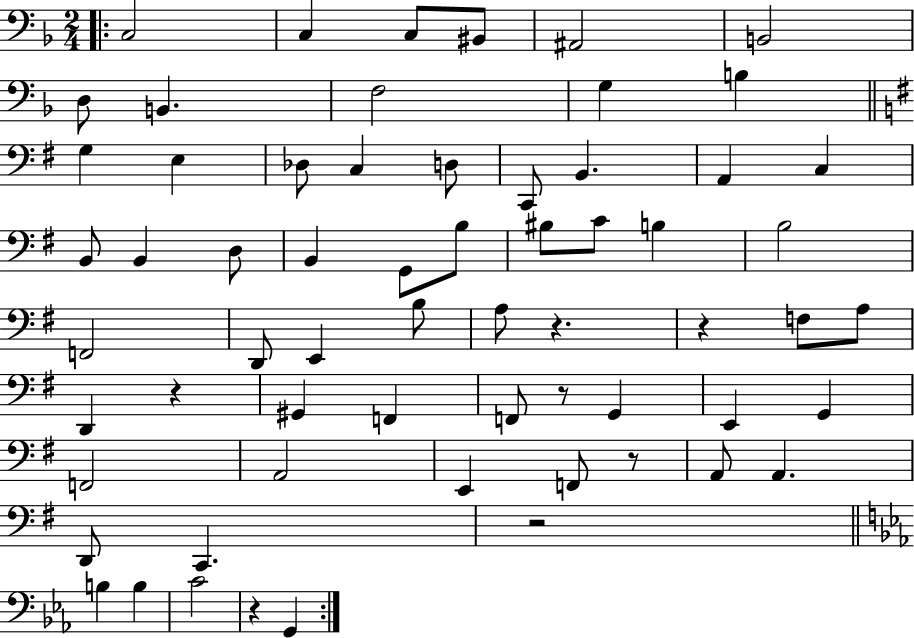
{
  \clef bass
  \numericTimeSignature
  \time 2/4
  \key f \major
  \repeat volta 2 { \bar ".|:" c2 | c4 c8 bis,8 | ais,2 | b,2 | \break d8 b,4. | f2 | g4 b4 | \bar "||" \break \key g \major g4 e4 | des8 c4 d8 | c,8 b,4. | a,4 c4 | \break b,8 b,4 d8 | b,4 g,8 b8 | bis8 c'8 b4 | b2 | \break f,2 | d,8 e,4 b8 | a8 r4. | r4 f8 a8 | \break d,4 r4 | gis,4 f,4 | f,8 r8 g,4 | e,4 g,4 | \break f,2 | a,2 | e,4 f,8 r8 | a,8 a,4. | \break d,8 c,4. | r2 | \bar "||" \break \key c \minor b4 b4 | c'2 | r4 g,4 | }
}